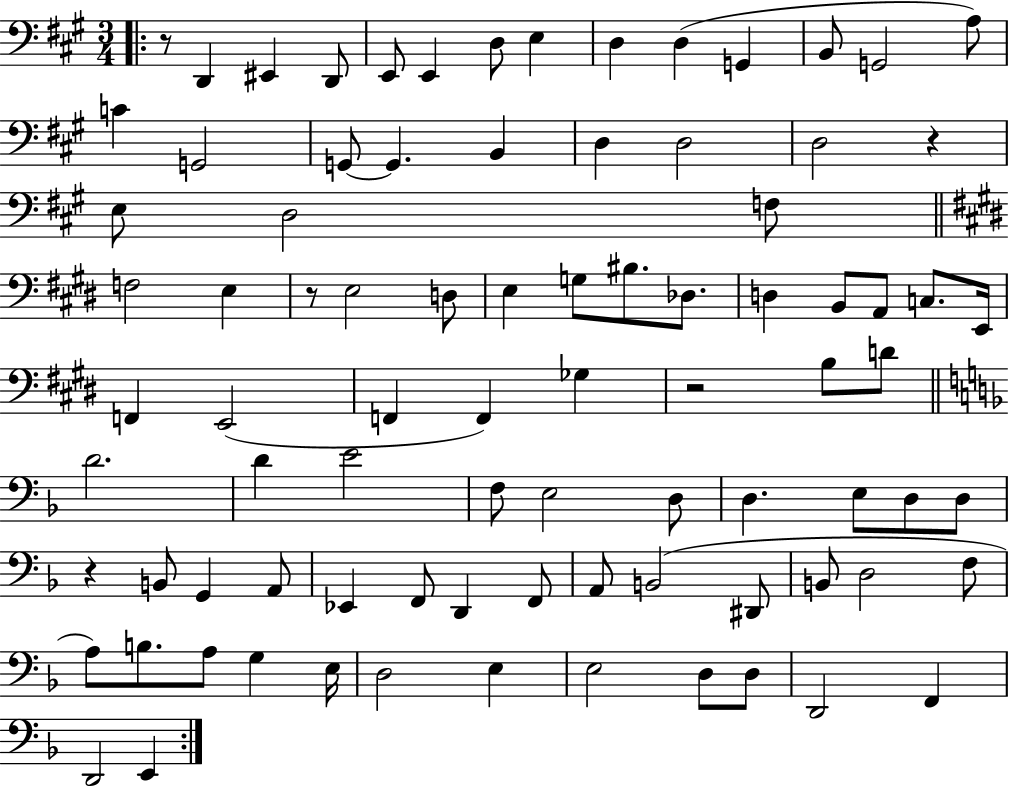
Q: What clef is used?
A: bass